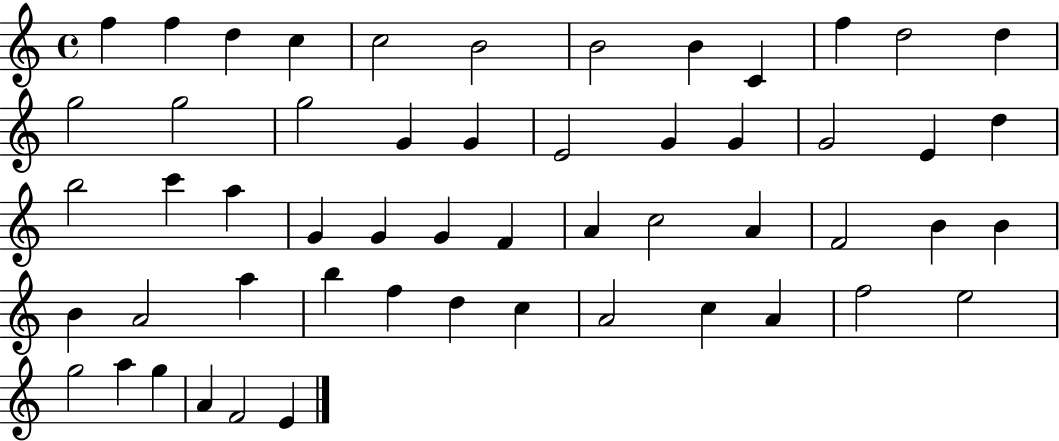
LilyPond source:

{
  \clef treble
  \time 4/4
  \defaultTimeSignature
  \key c \major
  f''4 f''4 d''4 c''4 | c''2 b'2 | b'2 b'4 c'4 | f''4 d''2 d''4 | \break g''2 g''2 | g''2 g'4 g'4 | e'2 g'4 g'4 | g'2 e'4 d''4 | \break b''2 c'''4 a''4 | g'4 g'4 g'4 f'4 | a'4 c''2 a'4 | f'2 b'4 b'4 | \break b'4 a'2 a''4 | b''4 f''4 d''4 c''4 | a'2 c''4 a'4 | f''2 e''2 | \break g''2 a''4 g''4 | a'4 f'2 e'4 | \bar "|."
}